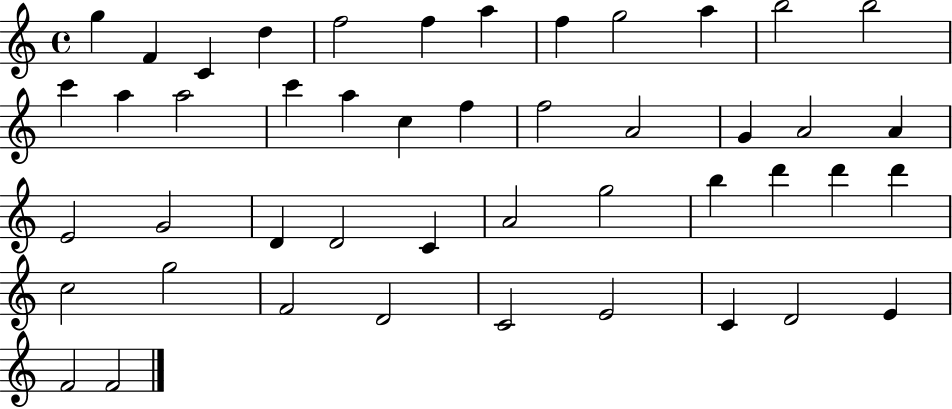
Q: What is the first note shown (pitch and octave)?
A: G5